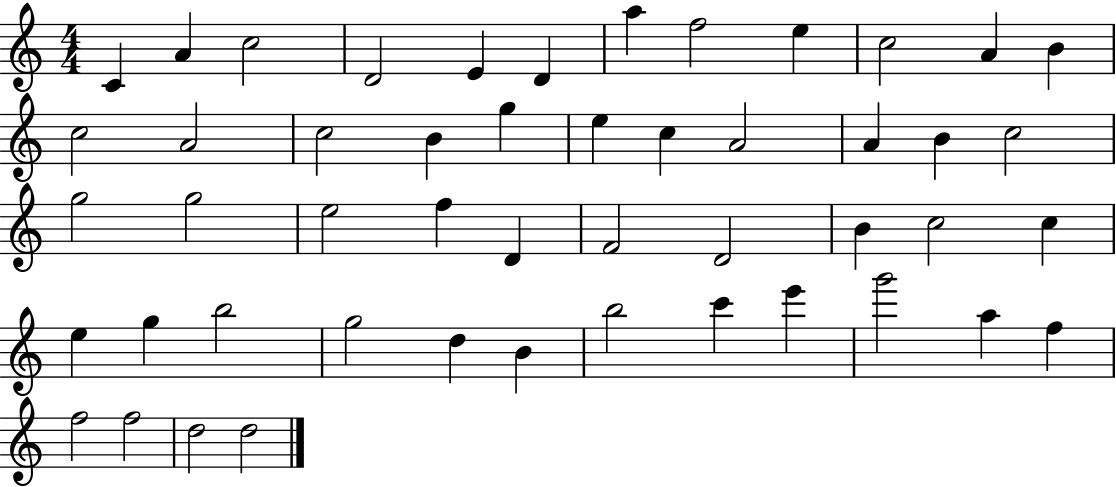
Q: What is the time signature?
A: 4/4